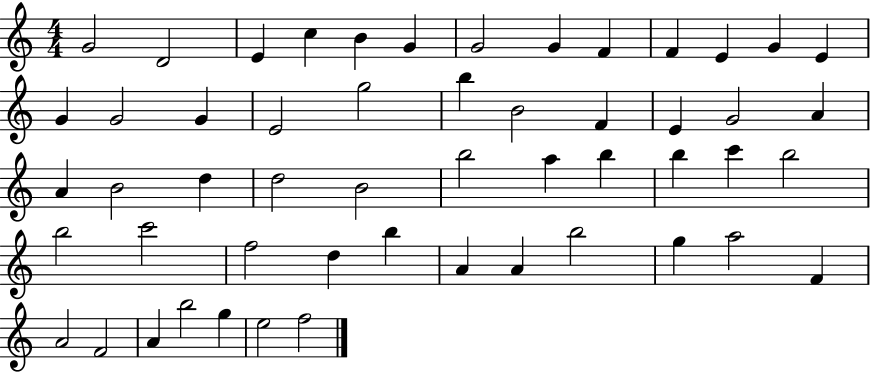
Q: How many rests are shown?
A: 0